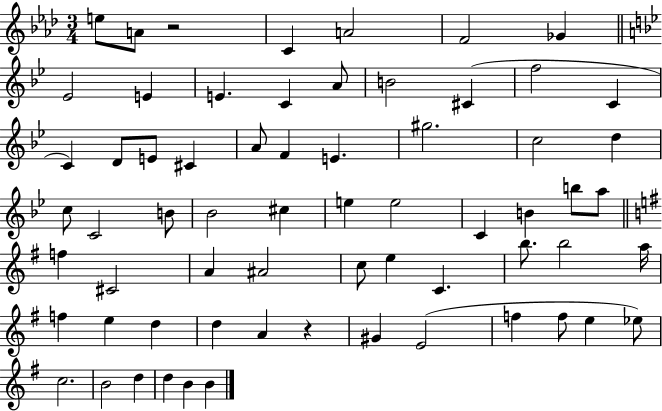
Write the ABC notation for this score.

X:1
T:
M:3/4
L:1/8
K:Ab
=e =A z4 | C2 =A4 | F4 _G2 ||
K:Bb
E4 =E2 | =E3 C2 A | =B4 (^C2 | f4 C2 |
C2) D =E ^C2 | A F2 =E3 | ^g6 | c4 d2 |
c C4 =B | B4 ^c2 | =e2 =e4 | C2 =B2 =b a ||
K:G
=f2 ^C4 | A2 ^A4 | c e2 C3 | b3/2 b4 a/2 |
=f2 e2 d2 | d2 A2 z2 | ^G2 (E4 | =f2 =f e2 _e) |
c6 | B4 d2 | d2 B2 B2 |]